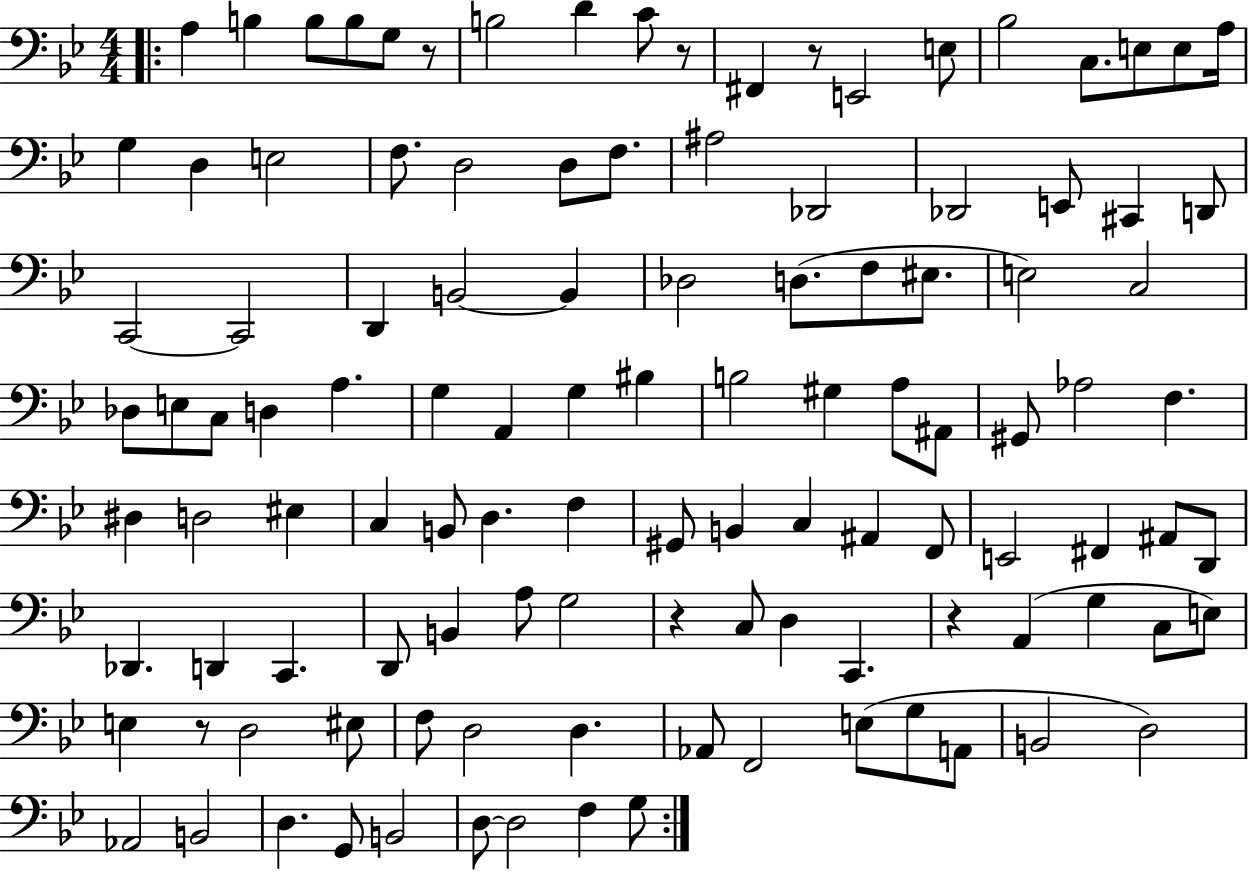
X:1
T:
M:4/4
L:1/8
K:Bb clef=bass
|: A,2 =B,2 =B, =B, G, z | =B,4 D2 C z | ^F,,2 z =E,,4 =E, | B,4 C,3/2 =E, =E, A,/2 |
G,2 D,2 =E,4 | F,3/2 D,4 D, F,3/2 | ^A,4 _D,,4 | _D,,4 =E,, ^C,,2 =D,, |
C,,4- C,,4 | D,,2 =B,,4- =B,,2 | _D,4 (=D,3/2 F, ^E,3/2 | =E,4) C,4 |
_D, =E, C, =D,2 A,3 | G,2 A,,2 G,2 ^B,2 | =B,4 ^G,2 A, ^A,, | ^G,, _A,4 F,3 |
^D,2 =D,4 ^E,2 | C,2 =B,, D,3 F,2 | ^G,, =B,,2 C,2 ^A,,2 F,, | =E,,4 ^F,,2 ^A,, D,, |
_D,,3 =D,,2 C,,3 | D,, =B,,2 A, G,4 | z2 C, D,2 C,,3 | z2 (A,,2 G,2 C, =E,) |
=E,2 z D,4 ^E, | F, D,4 D,3 | _A,, F,,4 (=E, G, =A,, | =B,,4 D,4) |
_A,,4 =B,,4 | D,3 G,, =B,,4 | D,- D,4 F,2 G, :|